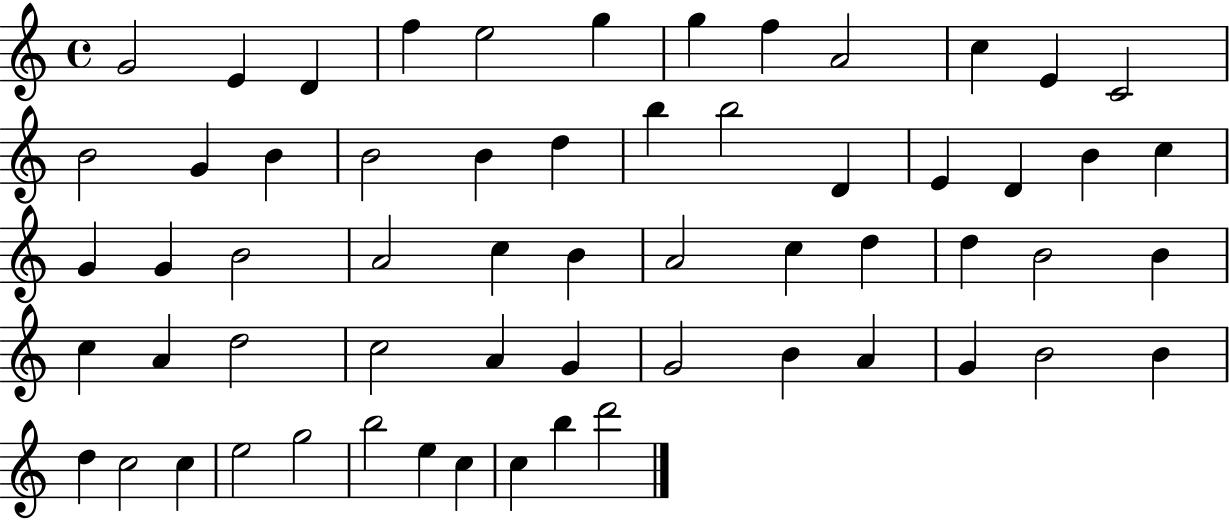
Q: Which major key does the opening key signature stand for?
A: C major